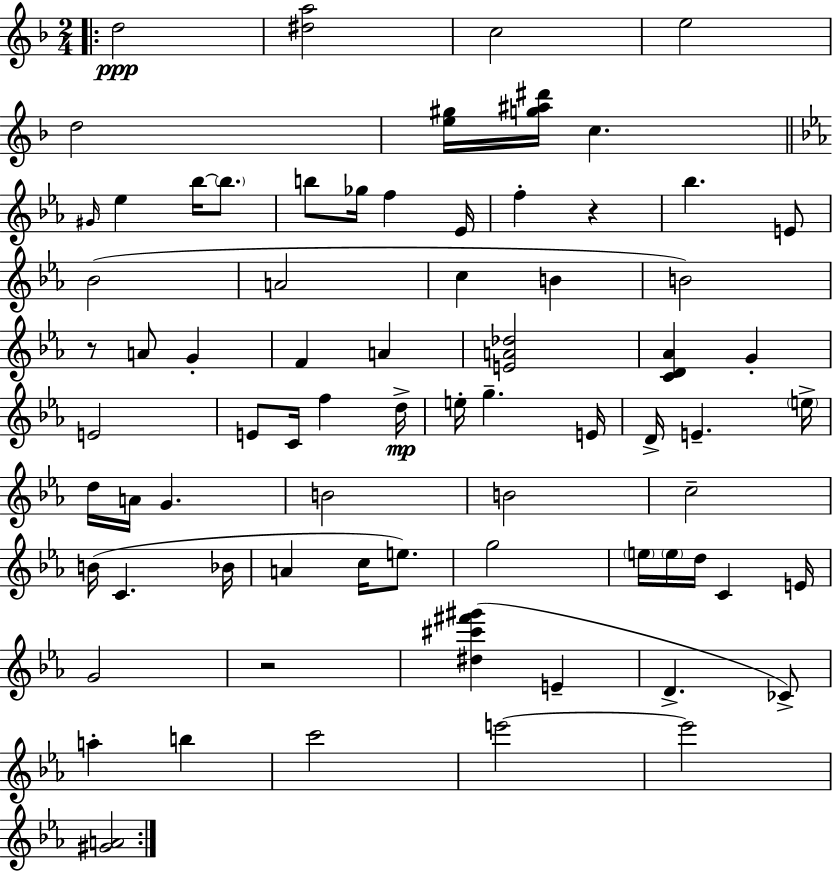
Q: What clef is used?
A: treble